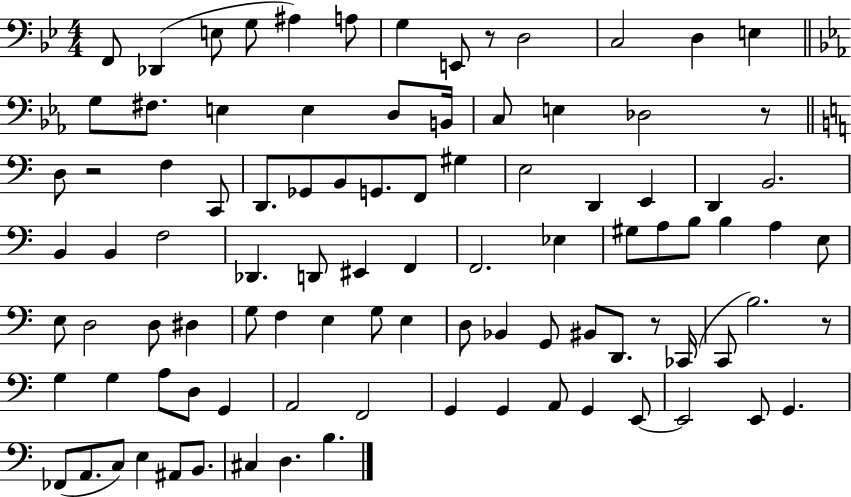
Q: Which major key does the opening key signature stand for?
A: Bb major